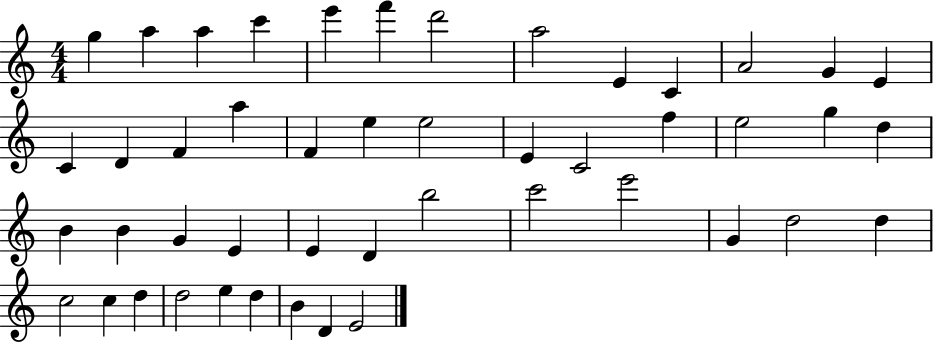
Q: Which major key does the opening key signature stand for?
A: C major